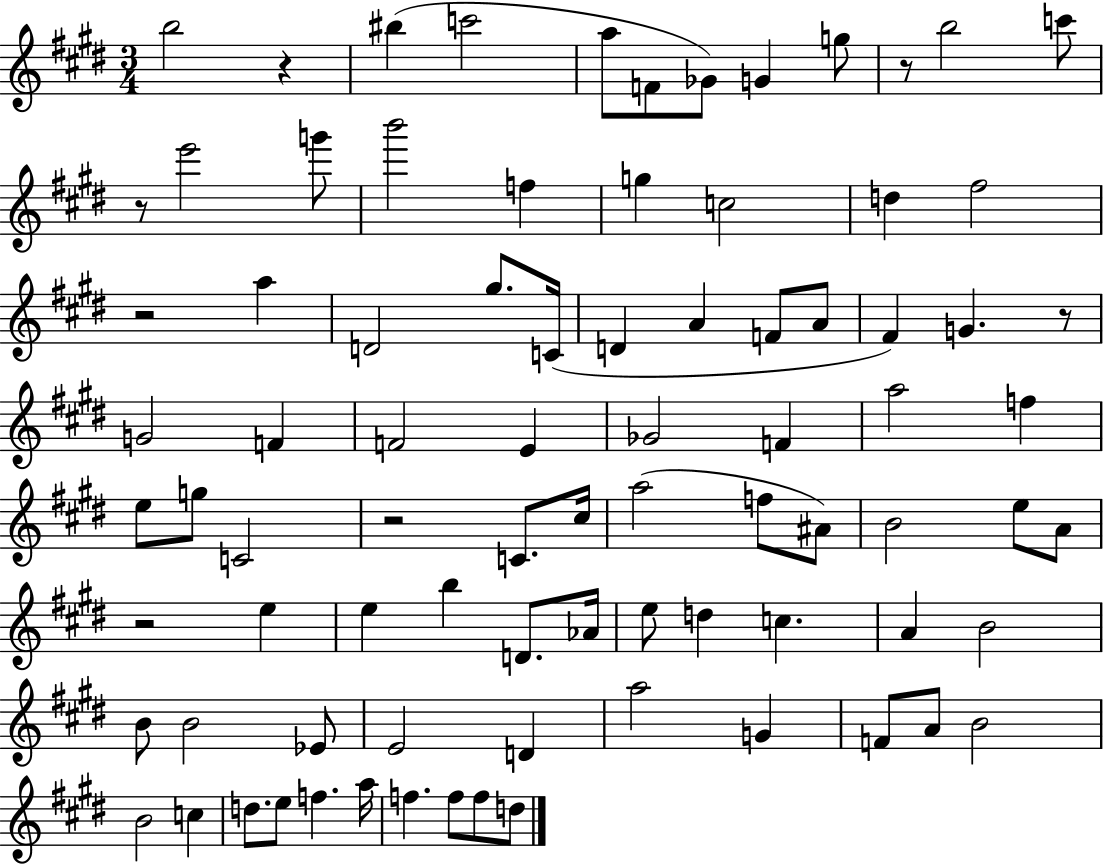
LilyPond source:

{
  \clef treble
  \numericTimeSignature
  \time 3/4
  \key e \major
  b''2 r4 | bis''4( c'''2 | a''8 f'8 ges'8) g'4 g''8 | r8 b''2 c'''8 | \break r8 e'''2 g'''8 | b'''2 f''4 | g''4 c''2 | d''4 fis''2 | \break r2 a''4 | d'2 gis''8. c'16( | d'4 a'4 f'8 a'8 | fis'4) g'4. r8 | \break g'2 f'4 | f'2 e'4 | ges'2 f'4 | a''2 f''4 | \break e''8 g''8 c'2 | r2 c'8. cis''16 | a''2( f''8 ais'8) | b'2 e''8 a'8 | \break r2 e''4 | e''4 b''4 d'8. aes'16 | e''8 d''4 c''4. | a'4 b'2 | \break b'8 b'2 ees'8 | e'2 d'4 | a''2 g'4 | f'8 a'8 b'2 | \break b'2 c''4 | d''8. e''8 f''4. a''16 | f''4. f''8 f''8 d''8 | \bar "|."
}